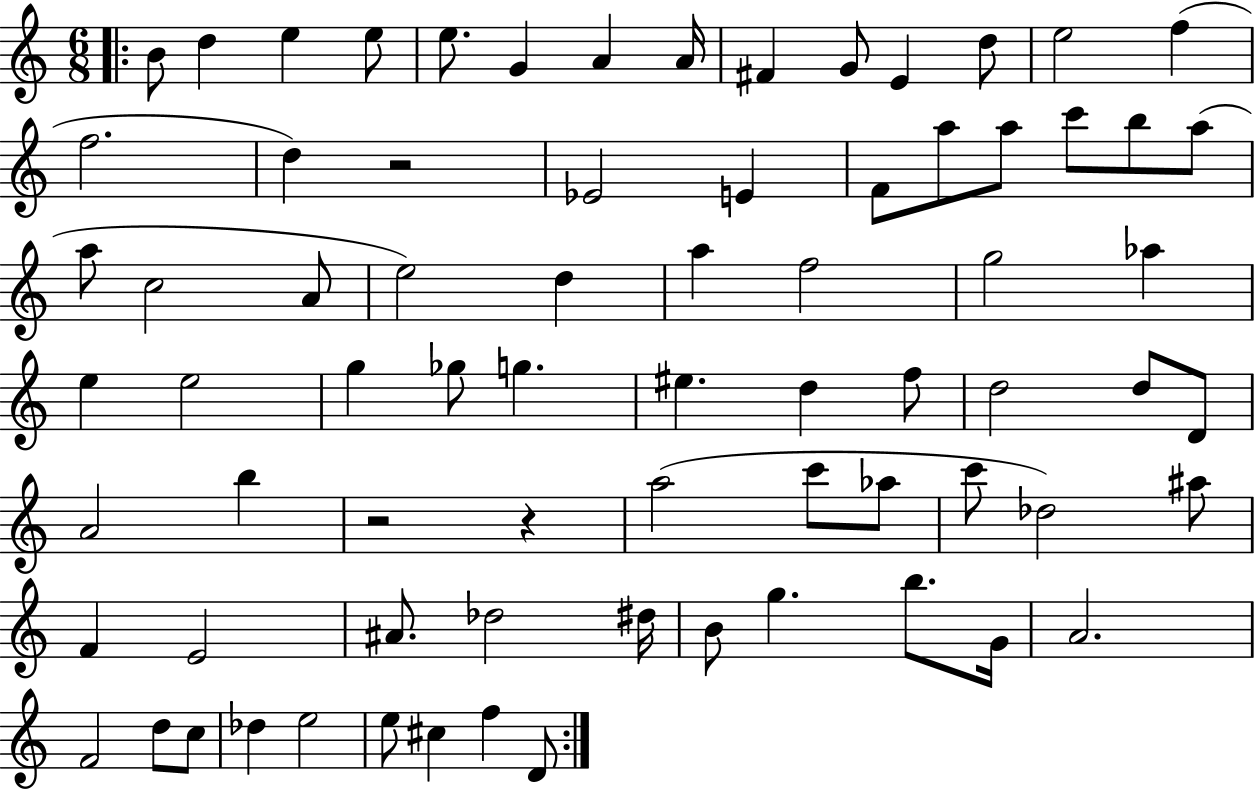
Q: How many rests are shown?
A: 3